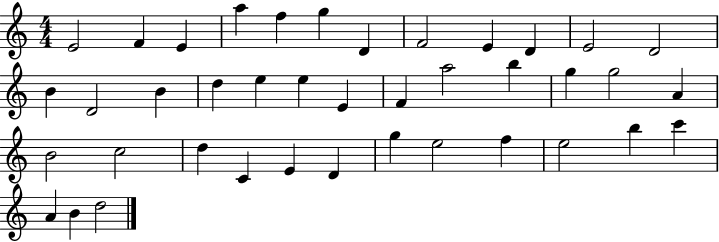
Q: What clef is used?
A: treble